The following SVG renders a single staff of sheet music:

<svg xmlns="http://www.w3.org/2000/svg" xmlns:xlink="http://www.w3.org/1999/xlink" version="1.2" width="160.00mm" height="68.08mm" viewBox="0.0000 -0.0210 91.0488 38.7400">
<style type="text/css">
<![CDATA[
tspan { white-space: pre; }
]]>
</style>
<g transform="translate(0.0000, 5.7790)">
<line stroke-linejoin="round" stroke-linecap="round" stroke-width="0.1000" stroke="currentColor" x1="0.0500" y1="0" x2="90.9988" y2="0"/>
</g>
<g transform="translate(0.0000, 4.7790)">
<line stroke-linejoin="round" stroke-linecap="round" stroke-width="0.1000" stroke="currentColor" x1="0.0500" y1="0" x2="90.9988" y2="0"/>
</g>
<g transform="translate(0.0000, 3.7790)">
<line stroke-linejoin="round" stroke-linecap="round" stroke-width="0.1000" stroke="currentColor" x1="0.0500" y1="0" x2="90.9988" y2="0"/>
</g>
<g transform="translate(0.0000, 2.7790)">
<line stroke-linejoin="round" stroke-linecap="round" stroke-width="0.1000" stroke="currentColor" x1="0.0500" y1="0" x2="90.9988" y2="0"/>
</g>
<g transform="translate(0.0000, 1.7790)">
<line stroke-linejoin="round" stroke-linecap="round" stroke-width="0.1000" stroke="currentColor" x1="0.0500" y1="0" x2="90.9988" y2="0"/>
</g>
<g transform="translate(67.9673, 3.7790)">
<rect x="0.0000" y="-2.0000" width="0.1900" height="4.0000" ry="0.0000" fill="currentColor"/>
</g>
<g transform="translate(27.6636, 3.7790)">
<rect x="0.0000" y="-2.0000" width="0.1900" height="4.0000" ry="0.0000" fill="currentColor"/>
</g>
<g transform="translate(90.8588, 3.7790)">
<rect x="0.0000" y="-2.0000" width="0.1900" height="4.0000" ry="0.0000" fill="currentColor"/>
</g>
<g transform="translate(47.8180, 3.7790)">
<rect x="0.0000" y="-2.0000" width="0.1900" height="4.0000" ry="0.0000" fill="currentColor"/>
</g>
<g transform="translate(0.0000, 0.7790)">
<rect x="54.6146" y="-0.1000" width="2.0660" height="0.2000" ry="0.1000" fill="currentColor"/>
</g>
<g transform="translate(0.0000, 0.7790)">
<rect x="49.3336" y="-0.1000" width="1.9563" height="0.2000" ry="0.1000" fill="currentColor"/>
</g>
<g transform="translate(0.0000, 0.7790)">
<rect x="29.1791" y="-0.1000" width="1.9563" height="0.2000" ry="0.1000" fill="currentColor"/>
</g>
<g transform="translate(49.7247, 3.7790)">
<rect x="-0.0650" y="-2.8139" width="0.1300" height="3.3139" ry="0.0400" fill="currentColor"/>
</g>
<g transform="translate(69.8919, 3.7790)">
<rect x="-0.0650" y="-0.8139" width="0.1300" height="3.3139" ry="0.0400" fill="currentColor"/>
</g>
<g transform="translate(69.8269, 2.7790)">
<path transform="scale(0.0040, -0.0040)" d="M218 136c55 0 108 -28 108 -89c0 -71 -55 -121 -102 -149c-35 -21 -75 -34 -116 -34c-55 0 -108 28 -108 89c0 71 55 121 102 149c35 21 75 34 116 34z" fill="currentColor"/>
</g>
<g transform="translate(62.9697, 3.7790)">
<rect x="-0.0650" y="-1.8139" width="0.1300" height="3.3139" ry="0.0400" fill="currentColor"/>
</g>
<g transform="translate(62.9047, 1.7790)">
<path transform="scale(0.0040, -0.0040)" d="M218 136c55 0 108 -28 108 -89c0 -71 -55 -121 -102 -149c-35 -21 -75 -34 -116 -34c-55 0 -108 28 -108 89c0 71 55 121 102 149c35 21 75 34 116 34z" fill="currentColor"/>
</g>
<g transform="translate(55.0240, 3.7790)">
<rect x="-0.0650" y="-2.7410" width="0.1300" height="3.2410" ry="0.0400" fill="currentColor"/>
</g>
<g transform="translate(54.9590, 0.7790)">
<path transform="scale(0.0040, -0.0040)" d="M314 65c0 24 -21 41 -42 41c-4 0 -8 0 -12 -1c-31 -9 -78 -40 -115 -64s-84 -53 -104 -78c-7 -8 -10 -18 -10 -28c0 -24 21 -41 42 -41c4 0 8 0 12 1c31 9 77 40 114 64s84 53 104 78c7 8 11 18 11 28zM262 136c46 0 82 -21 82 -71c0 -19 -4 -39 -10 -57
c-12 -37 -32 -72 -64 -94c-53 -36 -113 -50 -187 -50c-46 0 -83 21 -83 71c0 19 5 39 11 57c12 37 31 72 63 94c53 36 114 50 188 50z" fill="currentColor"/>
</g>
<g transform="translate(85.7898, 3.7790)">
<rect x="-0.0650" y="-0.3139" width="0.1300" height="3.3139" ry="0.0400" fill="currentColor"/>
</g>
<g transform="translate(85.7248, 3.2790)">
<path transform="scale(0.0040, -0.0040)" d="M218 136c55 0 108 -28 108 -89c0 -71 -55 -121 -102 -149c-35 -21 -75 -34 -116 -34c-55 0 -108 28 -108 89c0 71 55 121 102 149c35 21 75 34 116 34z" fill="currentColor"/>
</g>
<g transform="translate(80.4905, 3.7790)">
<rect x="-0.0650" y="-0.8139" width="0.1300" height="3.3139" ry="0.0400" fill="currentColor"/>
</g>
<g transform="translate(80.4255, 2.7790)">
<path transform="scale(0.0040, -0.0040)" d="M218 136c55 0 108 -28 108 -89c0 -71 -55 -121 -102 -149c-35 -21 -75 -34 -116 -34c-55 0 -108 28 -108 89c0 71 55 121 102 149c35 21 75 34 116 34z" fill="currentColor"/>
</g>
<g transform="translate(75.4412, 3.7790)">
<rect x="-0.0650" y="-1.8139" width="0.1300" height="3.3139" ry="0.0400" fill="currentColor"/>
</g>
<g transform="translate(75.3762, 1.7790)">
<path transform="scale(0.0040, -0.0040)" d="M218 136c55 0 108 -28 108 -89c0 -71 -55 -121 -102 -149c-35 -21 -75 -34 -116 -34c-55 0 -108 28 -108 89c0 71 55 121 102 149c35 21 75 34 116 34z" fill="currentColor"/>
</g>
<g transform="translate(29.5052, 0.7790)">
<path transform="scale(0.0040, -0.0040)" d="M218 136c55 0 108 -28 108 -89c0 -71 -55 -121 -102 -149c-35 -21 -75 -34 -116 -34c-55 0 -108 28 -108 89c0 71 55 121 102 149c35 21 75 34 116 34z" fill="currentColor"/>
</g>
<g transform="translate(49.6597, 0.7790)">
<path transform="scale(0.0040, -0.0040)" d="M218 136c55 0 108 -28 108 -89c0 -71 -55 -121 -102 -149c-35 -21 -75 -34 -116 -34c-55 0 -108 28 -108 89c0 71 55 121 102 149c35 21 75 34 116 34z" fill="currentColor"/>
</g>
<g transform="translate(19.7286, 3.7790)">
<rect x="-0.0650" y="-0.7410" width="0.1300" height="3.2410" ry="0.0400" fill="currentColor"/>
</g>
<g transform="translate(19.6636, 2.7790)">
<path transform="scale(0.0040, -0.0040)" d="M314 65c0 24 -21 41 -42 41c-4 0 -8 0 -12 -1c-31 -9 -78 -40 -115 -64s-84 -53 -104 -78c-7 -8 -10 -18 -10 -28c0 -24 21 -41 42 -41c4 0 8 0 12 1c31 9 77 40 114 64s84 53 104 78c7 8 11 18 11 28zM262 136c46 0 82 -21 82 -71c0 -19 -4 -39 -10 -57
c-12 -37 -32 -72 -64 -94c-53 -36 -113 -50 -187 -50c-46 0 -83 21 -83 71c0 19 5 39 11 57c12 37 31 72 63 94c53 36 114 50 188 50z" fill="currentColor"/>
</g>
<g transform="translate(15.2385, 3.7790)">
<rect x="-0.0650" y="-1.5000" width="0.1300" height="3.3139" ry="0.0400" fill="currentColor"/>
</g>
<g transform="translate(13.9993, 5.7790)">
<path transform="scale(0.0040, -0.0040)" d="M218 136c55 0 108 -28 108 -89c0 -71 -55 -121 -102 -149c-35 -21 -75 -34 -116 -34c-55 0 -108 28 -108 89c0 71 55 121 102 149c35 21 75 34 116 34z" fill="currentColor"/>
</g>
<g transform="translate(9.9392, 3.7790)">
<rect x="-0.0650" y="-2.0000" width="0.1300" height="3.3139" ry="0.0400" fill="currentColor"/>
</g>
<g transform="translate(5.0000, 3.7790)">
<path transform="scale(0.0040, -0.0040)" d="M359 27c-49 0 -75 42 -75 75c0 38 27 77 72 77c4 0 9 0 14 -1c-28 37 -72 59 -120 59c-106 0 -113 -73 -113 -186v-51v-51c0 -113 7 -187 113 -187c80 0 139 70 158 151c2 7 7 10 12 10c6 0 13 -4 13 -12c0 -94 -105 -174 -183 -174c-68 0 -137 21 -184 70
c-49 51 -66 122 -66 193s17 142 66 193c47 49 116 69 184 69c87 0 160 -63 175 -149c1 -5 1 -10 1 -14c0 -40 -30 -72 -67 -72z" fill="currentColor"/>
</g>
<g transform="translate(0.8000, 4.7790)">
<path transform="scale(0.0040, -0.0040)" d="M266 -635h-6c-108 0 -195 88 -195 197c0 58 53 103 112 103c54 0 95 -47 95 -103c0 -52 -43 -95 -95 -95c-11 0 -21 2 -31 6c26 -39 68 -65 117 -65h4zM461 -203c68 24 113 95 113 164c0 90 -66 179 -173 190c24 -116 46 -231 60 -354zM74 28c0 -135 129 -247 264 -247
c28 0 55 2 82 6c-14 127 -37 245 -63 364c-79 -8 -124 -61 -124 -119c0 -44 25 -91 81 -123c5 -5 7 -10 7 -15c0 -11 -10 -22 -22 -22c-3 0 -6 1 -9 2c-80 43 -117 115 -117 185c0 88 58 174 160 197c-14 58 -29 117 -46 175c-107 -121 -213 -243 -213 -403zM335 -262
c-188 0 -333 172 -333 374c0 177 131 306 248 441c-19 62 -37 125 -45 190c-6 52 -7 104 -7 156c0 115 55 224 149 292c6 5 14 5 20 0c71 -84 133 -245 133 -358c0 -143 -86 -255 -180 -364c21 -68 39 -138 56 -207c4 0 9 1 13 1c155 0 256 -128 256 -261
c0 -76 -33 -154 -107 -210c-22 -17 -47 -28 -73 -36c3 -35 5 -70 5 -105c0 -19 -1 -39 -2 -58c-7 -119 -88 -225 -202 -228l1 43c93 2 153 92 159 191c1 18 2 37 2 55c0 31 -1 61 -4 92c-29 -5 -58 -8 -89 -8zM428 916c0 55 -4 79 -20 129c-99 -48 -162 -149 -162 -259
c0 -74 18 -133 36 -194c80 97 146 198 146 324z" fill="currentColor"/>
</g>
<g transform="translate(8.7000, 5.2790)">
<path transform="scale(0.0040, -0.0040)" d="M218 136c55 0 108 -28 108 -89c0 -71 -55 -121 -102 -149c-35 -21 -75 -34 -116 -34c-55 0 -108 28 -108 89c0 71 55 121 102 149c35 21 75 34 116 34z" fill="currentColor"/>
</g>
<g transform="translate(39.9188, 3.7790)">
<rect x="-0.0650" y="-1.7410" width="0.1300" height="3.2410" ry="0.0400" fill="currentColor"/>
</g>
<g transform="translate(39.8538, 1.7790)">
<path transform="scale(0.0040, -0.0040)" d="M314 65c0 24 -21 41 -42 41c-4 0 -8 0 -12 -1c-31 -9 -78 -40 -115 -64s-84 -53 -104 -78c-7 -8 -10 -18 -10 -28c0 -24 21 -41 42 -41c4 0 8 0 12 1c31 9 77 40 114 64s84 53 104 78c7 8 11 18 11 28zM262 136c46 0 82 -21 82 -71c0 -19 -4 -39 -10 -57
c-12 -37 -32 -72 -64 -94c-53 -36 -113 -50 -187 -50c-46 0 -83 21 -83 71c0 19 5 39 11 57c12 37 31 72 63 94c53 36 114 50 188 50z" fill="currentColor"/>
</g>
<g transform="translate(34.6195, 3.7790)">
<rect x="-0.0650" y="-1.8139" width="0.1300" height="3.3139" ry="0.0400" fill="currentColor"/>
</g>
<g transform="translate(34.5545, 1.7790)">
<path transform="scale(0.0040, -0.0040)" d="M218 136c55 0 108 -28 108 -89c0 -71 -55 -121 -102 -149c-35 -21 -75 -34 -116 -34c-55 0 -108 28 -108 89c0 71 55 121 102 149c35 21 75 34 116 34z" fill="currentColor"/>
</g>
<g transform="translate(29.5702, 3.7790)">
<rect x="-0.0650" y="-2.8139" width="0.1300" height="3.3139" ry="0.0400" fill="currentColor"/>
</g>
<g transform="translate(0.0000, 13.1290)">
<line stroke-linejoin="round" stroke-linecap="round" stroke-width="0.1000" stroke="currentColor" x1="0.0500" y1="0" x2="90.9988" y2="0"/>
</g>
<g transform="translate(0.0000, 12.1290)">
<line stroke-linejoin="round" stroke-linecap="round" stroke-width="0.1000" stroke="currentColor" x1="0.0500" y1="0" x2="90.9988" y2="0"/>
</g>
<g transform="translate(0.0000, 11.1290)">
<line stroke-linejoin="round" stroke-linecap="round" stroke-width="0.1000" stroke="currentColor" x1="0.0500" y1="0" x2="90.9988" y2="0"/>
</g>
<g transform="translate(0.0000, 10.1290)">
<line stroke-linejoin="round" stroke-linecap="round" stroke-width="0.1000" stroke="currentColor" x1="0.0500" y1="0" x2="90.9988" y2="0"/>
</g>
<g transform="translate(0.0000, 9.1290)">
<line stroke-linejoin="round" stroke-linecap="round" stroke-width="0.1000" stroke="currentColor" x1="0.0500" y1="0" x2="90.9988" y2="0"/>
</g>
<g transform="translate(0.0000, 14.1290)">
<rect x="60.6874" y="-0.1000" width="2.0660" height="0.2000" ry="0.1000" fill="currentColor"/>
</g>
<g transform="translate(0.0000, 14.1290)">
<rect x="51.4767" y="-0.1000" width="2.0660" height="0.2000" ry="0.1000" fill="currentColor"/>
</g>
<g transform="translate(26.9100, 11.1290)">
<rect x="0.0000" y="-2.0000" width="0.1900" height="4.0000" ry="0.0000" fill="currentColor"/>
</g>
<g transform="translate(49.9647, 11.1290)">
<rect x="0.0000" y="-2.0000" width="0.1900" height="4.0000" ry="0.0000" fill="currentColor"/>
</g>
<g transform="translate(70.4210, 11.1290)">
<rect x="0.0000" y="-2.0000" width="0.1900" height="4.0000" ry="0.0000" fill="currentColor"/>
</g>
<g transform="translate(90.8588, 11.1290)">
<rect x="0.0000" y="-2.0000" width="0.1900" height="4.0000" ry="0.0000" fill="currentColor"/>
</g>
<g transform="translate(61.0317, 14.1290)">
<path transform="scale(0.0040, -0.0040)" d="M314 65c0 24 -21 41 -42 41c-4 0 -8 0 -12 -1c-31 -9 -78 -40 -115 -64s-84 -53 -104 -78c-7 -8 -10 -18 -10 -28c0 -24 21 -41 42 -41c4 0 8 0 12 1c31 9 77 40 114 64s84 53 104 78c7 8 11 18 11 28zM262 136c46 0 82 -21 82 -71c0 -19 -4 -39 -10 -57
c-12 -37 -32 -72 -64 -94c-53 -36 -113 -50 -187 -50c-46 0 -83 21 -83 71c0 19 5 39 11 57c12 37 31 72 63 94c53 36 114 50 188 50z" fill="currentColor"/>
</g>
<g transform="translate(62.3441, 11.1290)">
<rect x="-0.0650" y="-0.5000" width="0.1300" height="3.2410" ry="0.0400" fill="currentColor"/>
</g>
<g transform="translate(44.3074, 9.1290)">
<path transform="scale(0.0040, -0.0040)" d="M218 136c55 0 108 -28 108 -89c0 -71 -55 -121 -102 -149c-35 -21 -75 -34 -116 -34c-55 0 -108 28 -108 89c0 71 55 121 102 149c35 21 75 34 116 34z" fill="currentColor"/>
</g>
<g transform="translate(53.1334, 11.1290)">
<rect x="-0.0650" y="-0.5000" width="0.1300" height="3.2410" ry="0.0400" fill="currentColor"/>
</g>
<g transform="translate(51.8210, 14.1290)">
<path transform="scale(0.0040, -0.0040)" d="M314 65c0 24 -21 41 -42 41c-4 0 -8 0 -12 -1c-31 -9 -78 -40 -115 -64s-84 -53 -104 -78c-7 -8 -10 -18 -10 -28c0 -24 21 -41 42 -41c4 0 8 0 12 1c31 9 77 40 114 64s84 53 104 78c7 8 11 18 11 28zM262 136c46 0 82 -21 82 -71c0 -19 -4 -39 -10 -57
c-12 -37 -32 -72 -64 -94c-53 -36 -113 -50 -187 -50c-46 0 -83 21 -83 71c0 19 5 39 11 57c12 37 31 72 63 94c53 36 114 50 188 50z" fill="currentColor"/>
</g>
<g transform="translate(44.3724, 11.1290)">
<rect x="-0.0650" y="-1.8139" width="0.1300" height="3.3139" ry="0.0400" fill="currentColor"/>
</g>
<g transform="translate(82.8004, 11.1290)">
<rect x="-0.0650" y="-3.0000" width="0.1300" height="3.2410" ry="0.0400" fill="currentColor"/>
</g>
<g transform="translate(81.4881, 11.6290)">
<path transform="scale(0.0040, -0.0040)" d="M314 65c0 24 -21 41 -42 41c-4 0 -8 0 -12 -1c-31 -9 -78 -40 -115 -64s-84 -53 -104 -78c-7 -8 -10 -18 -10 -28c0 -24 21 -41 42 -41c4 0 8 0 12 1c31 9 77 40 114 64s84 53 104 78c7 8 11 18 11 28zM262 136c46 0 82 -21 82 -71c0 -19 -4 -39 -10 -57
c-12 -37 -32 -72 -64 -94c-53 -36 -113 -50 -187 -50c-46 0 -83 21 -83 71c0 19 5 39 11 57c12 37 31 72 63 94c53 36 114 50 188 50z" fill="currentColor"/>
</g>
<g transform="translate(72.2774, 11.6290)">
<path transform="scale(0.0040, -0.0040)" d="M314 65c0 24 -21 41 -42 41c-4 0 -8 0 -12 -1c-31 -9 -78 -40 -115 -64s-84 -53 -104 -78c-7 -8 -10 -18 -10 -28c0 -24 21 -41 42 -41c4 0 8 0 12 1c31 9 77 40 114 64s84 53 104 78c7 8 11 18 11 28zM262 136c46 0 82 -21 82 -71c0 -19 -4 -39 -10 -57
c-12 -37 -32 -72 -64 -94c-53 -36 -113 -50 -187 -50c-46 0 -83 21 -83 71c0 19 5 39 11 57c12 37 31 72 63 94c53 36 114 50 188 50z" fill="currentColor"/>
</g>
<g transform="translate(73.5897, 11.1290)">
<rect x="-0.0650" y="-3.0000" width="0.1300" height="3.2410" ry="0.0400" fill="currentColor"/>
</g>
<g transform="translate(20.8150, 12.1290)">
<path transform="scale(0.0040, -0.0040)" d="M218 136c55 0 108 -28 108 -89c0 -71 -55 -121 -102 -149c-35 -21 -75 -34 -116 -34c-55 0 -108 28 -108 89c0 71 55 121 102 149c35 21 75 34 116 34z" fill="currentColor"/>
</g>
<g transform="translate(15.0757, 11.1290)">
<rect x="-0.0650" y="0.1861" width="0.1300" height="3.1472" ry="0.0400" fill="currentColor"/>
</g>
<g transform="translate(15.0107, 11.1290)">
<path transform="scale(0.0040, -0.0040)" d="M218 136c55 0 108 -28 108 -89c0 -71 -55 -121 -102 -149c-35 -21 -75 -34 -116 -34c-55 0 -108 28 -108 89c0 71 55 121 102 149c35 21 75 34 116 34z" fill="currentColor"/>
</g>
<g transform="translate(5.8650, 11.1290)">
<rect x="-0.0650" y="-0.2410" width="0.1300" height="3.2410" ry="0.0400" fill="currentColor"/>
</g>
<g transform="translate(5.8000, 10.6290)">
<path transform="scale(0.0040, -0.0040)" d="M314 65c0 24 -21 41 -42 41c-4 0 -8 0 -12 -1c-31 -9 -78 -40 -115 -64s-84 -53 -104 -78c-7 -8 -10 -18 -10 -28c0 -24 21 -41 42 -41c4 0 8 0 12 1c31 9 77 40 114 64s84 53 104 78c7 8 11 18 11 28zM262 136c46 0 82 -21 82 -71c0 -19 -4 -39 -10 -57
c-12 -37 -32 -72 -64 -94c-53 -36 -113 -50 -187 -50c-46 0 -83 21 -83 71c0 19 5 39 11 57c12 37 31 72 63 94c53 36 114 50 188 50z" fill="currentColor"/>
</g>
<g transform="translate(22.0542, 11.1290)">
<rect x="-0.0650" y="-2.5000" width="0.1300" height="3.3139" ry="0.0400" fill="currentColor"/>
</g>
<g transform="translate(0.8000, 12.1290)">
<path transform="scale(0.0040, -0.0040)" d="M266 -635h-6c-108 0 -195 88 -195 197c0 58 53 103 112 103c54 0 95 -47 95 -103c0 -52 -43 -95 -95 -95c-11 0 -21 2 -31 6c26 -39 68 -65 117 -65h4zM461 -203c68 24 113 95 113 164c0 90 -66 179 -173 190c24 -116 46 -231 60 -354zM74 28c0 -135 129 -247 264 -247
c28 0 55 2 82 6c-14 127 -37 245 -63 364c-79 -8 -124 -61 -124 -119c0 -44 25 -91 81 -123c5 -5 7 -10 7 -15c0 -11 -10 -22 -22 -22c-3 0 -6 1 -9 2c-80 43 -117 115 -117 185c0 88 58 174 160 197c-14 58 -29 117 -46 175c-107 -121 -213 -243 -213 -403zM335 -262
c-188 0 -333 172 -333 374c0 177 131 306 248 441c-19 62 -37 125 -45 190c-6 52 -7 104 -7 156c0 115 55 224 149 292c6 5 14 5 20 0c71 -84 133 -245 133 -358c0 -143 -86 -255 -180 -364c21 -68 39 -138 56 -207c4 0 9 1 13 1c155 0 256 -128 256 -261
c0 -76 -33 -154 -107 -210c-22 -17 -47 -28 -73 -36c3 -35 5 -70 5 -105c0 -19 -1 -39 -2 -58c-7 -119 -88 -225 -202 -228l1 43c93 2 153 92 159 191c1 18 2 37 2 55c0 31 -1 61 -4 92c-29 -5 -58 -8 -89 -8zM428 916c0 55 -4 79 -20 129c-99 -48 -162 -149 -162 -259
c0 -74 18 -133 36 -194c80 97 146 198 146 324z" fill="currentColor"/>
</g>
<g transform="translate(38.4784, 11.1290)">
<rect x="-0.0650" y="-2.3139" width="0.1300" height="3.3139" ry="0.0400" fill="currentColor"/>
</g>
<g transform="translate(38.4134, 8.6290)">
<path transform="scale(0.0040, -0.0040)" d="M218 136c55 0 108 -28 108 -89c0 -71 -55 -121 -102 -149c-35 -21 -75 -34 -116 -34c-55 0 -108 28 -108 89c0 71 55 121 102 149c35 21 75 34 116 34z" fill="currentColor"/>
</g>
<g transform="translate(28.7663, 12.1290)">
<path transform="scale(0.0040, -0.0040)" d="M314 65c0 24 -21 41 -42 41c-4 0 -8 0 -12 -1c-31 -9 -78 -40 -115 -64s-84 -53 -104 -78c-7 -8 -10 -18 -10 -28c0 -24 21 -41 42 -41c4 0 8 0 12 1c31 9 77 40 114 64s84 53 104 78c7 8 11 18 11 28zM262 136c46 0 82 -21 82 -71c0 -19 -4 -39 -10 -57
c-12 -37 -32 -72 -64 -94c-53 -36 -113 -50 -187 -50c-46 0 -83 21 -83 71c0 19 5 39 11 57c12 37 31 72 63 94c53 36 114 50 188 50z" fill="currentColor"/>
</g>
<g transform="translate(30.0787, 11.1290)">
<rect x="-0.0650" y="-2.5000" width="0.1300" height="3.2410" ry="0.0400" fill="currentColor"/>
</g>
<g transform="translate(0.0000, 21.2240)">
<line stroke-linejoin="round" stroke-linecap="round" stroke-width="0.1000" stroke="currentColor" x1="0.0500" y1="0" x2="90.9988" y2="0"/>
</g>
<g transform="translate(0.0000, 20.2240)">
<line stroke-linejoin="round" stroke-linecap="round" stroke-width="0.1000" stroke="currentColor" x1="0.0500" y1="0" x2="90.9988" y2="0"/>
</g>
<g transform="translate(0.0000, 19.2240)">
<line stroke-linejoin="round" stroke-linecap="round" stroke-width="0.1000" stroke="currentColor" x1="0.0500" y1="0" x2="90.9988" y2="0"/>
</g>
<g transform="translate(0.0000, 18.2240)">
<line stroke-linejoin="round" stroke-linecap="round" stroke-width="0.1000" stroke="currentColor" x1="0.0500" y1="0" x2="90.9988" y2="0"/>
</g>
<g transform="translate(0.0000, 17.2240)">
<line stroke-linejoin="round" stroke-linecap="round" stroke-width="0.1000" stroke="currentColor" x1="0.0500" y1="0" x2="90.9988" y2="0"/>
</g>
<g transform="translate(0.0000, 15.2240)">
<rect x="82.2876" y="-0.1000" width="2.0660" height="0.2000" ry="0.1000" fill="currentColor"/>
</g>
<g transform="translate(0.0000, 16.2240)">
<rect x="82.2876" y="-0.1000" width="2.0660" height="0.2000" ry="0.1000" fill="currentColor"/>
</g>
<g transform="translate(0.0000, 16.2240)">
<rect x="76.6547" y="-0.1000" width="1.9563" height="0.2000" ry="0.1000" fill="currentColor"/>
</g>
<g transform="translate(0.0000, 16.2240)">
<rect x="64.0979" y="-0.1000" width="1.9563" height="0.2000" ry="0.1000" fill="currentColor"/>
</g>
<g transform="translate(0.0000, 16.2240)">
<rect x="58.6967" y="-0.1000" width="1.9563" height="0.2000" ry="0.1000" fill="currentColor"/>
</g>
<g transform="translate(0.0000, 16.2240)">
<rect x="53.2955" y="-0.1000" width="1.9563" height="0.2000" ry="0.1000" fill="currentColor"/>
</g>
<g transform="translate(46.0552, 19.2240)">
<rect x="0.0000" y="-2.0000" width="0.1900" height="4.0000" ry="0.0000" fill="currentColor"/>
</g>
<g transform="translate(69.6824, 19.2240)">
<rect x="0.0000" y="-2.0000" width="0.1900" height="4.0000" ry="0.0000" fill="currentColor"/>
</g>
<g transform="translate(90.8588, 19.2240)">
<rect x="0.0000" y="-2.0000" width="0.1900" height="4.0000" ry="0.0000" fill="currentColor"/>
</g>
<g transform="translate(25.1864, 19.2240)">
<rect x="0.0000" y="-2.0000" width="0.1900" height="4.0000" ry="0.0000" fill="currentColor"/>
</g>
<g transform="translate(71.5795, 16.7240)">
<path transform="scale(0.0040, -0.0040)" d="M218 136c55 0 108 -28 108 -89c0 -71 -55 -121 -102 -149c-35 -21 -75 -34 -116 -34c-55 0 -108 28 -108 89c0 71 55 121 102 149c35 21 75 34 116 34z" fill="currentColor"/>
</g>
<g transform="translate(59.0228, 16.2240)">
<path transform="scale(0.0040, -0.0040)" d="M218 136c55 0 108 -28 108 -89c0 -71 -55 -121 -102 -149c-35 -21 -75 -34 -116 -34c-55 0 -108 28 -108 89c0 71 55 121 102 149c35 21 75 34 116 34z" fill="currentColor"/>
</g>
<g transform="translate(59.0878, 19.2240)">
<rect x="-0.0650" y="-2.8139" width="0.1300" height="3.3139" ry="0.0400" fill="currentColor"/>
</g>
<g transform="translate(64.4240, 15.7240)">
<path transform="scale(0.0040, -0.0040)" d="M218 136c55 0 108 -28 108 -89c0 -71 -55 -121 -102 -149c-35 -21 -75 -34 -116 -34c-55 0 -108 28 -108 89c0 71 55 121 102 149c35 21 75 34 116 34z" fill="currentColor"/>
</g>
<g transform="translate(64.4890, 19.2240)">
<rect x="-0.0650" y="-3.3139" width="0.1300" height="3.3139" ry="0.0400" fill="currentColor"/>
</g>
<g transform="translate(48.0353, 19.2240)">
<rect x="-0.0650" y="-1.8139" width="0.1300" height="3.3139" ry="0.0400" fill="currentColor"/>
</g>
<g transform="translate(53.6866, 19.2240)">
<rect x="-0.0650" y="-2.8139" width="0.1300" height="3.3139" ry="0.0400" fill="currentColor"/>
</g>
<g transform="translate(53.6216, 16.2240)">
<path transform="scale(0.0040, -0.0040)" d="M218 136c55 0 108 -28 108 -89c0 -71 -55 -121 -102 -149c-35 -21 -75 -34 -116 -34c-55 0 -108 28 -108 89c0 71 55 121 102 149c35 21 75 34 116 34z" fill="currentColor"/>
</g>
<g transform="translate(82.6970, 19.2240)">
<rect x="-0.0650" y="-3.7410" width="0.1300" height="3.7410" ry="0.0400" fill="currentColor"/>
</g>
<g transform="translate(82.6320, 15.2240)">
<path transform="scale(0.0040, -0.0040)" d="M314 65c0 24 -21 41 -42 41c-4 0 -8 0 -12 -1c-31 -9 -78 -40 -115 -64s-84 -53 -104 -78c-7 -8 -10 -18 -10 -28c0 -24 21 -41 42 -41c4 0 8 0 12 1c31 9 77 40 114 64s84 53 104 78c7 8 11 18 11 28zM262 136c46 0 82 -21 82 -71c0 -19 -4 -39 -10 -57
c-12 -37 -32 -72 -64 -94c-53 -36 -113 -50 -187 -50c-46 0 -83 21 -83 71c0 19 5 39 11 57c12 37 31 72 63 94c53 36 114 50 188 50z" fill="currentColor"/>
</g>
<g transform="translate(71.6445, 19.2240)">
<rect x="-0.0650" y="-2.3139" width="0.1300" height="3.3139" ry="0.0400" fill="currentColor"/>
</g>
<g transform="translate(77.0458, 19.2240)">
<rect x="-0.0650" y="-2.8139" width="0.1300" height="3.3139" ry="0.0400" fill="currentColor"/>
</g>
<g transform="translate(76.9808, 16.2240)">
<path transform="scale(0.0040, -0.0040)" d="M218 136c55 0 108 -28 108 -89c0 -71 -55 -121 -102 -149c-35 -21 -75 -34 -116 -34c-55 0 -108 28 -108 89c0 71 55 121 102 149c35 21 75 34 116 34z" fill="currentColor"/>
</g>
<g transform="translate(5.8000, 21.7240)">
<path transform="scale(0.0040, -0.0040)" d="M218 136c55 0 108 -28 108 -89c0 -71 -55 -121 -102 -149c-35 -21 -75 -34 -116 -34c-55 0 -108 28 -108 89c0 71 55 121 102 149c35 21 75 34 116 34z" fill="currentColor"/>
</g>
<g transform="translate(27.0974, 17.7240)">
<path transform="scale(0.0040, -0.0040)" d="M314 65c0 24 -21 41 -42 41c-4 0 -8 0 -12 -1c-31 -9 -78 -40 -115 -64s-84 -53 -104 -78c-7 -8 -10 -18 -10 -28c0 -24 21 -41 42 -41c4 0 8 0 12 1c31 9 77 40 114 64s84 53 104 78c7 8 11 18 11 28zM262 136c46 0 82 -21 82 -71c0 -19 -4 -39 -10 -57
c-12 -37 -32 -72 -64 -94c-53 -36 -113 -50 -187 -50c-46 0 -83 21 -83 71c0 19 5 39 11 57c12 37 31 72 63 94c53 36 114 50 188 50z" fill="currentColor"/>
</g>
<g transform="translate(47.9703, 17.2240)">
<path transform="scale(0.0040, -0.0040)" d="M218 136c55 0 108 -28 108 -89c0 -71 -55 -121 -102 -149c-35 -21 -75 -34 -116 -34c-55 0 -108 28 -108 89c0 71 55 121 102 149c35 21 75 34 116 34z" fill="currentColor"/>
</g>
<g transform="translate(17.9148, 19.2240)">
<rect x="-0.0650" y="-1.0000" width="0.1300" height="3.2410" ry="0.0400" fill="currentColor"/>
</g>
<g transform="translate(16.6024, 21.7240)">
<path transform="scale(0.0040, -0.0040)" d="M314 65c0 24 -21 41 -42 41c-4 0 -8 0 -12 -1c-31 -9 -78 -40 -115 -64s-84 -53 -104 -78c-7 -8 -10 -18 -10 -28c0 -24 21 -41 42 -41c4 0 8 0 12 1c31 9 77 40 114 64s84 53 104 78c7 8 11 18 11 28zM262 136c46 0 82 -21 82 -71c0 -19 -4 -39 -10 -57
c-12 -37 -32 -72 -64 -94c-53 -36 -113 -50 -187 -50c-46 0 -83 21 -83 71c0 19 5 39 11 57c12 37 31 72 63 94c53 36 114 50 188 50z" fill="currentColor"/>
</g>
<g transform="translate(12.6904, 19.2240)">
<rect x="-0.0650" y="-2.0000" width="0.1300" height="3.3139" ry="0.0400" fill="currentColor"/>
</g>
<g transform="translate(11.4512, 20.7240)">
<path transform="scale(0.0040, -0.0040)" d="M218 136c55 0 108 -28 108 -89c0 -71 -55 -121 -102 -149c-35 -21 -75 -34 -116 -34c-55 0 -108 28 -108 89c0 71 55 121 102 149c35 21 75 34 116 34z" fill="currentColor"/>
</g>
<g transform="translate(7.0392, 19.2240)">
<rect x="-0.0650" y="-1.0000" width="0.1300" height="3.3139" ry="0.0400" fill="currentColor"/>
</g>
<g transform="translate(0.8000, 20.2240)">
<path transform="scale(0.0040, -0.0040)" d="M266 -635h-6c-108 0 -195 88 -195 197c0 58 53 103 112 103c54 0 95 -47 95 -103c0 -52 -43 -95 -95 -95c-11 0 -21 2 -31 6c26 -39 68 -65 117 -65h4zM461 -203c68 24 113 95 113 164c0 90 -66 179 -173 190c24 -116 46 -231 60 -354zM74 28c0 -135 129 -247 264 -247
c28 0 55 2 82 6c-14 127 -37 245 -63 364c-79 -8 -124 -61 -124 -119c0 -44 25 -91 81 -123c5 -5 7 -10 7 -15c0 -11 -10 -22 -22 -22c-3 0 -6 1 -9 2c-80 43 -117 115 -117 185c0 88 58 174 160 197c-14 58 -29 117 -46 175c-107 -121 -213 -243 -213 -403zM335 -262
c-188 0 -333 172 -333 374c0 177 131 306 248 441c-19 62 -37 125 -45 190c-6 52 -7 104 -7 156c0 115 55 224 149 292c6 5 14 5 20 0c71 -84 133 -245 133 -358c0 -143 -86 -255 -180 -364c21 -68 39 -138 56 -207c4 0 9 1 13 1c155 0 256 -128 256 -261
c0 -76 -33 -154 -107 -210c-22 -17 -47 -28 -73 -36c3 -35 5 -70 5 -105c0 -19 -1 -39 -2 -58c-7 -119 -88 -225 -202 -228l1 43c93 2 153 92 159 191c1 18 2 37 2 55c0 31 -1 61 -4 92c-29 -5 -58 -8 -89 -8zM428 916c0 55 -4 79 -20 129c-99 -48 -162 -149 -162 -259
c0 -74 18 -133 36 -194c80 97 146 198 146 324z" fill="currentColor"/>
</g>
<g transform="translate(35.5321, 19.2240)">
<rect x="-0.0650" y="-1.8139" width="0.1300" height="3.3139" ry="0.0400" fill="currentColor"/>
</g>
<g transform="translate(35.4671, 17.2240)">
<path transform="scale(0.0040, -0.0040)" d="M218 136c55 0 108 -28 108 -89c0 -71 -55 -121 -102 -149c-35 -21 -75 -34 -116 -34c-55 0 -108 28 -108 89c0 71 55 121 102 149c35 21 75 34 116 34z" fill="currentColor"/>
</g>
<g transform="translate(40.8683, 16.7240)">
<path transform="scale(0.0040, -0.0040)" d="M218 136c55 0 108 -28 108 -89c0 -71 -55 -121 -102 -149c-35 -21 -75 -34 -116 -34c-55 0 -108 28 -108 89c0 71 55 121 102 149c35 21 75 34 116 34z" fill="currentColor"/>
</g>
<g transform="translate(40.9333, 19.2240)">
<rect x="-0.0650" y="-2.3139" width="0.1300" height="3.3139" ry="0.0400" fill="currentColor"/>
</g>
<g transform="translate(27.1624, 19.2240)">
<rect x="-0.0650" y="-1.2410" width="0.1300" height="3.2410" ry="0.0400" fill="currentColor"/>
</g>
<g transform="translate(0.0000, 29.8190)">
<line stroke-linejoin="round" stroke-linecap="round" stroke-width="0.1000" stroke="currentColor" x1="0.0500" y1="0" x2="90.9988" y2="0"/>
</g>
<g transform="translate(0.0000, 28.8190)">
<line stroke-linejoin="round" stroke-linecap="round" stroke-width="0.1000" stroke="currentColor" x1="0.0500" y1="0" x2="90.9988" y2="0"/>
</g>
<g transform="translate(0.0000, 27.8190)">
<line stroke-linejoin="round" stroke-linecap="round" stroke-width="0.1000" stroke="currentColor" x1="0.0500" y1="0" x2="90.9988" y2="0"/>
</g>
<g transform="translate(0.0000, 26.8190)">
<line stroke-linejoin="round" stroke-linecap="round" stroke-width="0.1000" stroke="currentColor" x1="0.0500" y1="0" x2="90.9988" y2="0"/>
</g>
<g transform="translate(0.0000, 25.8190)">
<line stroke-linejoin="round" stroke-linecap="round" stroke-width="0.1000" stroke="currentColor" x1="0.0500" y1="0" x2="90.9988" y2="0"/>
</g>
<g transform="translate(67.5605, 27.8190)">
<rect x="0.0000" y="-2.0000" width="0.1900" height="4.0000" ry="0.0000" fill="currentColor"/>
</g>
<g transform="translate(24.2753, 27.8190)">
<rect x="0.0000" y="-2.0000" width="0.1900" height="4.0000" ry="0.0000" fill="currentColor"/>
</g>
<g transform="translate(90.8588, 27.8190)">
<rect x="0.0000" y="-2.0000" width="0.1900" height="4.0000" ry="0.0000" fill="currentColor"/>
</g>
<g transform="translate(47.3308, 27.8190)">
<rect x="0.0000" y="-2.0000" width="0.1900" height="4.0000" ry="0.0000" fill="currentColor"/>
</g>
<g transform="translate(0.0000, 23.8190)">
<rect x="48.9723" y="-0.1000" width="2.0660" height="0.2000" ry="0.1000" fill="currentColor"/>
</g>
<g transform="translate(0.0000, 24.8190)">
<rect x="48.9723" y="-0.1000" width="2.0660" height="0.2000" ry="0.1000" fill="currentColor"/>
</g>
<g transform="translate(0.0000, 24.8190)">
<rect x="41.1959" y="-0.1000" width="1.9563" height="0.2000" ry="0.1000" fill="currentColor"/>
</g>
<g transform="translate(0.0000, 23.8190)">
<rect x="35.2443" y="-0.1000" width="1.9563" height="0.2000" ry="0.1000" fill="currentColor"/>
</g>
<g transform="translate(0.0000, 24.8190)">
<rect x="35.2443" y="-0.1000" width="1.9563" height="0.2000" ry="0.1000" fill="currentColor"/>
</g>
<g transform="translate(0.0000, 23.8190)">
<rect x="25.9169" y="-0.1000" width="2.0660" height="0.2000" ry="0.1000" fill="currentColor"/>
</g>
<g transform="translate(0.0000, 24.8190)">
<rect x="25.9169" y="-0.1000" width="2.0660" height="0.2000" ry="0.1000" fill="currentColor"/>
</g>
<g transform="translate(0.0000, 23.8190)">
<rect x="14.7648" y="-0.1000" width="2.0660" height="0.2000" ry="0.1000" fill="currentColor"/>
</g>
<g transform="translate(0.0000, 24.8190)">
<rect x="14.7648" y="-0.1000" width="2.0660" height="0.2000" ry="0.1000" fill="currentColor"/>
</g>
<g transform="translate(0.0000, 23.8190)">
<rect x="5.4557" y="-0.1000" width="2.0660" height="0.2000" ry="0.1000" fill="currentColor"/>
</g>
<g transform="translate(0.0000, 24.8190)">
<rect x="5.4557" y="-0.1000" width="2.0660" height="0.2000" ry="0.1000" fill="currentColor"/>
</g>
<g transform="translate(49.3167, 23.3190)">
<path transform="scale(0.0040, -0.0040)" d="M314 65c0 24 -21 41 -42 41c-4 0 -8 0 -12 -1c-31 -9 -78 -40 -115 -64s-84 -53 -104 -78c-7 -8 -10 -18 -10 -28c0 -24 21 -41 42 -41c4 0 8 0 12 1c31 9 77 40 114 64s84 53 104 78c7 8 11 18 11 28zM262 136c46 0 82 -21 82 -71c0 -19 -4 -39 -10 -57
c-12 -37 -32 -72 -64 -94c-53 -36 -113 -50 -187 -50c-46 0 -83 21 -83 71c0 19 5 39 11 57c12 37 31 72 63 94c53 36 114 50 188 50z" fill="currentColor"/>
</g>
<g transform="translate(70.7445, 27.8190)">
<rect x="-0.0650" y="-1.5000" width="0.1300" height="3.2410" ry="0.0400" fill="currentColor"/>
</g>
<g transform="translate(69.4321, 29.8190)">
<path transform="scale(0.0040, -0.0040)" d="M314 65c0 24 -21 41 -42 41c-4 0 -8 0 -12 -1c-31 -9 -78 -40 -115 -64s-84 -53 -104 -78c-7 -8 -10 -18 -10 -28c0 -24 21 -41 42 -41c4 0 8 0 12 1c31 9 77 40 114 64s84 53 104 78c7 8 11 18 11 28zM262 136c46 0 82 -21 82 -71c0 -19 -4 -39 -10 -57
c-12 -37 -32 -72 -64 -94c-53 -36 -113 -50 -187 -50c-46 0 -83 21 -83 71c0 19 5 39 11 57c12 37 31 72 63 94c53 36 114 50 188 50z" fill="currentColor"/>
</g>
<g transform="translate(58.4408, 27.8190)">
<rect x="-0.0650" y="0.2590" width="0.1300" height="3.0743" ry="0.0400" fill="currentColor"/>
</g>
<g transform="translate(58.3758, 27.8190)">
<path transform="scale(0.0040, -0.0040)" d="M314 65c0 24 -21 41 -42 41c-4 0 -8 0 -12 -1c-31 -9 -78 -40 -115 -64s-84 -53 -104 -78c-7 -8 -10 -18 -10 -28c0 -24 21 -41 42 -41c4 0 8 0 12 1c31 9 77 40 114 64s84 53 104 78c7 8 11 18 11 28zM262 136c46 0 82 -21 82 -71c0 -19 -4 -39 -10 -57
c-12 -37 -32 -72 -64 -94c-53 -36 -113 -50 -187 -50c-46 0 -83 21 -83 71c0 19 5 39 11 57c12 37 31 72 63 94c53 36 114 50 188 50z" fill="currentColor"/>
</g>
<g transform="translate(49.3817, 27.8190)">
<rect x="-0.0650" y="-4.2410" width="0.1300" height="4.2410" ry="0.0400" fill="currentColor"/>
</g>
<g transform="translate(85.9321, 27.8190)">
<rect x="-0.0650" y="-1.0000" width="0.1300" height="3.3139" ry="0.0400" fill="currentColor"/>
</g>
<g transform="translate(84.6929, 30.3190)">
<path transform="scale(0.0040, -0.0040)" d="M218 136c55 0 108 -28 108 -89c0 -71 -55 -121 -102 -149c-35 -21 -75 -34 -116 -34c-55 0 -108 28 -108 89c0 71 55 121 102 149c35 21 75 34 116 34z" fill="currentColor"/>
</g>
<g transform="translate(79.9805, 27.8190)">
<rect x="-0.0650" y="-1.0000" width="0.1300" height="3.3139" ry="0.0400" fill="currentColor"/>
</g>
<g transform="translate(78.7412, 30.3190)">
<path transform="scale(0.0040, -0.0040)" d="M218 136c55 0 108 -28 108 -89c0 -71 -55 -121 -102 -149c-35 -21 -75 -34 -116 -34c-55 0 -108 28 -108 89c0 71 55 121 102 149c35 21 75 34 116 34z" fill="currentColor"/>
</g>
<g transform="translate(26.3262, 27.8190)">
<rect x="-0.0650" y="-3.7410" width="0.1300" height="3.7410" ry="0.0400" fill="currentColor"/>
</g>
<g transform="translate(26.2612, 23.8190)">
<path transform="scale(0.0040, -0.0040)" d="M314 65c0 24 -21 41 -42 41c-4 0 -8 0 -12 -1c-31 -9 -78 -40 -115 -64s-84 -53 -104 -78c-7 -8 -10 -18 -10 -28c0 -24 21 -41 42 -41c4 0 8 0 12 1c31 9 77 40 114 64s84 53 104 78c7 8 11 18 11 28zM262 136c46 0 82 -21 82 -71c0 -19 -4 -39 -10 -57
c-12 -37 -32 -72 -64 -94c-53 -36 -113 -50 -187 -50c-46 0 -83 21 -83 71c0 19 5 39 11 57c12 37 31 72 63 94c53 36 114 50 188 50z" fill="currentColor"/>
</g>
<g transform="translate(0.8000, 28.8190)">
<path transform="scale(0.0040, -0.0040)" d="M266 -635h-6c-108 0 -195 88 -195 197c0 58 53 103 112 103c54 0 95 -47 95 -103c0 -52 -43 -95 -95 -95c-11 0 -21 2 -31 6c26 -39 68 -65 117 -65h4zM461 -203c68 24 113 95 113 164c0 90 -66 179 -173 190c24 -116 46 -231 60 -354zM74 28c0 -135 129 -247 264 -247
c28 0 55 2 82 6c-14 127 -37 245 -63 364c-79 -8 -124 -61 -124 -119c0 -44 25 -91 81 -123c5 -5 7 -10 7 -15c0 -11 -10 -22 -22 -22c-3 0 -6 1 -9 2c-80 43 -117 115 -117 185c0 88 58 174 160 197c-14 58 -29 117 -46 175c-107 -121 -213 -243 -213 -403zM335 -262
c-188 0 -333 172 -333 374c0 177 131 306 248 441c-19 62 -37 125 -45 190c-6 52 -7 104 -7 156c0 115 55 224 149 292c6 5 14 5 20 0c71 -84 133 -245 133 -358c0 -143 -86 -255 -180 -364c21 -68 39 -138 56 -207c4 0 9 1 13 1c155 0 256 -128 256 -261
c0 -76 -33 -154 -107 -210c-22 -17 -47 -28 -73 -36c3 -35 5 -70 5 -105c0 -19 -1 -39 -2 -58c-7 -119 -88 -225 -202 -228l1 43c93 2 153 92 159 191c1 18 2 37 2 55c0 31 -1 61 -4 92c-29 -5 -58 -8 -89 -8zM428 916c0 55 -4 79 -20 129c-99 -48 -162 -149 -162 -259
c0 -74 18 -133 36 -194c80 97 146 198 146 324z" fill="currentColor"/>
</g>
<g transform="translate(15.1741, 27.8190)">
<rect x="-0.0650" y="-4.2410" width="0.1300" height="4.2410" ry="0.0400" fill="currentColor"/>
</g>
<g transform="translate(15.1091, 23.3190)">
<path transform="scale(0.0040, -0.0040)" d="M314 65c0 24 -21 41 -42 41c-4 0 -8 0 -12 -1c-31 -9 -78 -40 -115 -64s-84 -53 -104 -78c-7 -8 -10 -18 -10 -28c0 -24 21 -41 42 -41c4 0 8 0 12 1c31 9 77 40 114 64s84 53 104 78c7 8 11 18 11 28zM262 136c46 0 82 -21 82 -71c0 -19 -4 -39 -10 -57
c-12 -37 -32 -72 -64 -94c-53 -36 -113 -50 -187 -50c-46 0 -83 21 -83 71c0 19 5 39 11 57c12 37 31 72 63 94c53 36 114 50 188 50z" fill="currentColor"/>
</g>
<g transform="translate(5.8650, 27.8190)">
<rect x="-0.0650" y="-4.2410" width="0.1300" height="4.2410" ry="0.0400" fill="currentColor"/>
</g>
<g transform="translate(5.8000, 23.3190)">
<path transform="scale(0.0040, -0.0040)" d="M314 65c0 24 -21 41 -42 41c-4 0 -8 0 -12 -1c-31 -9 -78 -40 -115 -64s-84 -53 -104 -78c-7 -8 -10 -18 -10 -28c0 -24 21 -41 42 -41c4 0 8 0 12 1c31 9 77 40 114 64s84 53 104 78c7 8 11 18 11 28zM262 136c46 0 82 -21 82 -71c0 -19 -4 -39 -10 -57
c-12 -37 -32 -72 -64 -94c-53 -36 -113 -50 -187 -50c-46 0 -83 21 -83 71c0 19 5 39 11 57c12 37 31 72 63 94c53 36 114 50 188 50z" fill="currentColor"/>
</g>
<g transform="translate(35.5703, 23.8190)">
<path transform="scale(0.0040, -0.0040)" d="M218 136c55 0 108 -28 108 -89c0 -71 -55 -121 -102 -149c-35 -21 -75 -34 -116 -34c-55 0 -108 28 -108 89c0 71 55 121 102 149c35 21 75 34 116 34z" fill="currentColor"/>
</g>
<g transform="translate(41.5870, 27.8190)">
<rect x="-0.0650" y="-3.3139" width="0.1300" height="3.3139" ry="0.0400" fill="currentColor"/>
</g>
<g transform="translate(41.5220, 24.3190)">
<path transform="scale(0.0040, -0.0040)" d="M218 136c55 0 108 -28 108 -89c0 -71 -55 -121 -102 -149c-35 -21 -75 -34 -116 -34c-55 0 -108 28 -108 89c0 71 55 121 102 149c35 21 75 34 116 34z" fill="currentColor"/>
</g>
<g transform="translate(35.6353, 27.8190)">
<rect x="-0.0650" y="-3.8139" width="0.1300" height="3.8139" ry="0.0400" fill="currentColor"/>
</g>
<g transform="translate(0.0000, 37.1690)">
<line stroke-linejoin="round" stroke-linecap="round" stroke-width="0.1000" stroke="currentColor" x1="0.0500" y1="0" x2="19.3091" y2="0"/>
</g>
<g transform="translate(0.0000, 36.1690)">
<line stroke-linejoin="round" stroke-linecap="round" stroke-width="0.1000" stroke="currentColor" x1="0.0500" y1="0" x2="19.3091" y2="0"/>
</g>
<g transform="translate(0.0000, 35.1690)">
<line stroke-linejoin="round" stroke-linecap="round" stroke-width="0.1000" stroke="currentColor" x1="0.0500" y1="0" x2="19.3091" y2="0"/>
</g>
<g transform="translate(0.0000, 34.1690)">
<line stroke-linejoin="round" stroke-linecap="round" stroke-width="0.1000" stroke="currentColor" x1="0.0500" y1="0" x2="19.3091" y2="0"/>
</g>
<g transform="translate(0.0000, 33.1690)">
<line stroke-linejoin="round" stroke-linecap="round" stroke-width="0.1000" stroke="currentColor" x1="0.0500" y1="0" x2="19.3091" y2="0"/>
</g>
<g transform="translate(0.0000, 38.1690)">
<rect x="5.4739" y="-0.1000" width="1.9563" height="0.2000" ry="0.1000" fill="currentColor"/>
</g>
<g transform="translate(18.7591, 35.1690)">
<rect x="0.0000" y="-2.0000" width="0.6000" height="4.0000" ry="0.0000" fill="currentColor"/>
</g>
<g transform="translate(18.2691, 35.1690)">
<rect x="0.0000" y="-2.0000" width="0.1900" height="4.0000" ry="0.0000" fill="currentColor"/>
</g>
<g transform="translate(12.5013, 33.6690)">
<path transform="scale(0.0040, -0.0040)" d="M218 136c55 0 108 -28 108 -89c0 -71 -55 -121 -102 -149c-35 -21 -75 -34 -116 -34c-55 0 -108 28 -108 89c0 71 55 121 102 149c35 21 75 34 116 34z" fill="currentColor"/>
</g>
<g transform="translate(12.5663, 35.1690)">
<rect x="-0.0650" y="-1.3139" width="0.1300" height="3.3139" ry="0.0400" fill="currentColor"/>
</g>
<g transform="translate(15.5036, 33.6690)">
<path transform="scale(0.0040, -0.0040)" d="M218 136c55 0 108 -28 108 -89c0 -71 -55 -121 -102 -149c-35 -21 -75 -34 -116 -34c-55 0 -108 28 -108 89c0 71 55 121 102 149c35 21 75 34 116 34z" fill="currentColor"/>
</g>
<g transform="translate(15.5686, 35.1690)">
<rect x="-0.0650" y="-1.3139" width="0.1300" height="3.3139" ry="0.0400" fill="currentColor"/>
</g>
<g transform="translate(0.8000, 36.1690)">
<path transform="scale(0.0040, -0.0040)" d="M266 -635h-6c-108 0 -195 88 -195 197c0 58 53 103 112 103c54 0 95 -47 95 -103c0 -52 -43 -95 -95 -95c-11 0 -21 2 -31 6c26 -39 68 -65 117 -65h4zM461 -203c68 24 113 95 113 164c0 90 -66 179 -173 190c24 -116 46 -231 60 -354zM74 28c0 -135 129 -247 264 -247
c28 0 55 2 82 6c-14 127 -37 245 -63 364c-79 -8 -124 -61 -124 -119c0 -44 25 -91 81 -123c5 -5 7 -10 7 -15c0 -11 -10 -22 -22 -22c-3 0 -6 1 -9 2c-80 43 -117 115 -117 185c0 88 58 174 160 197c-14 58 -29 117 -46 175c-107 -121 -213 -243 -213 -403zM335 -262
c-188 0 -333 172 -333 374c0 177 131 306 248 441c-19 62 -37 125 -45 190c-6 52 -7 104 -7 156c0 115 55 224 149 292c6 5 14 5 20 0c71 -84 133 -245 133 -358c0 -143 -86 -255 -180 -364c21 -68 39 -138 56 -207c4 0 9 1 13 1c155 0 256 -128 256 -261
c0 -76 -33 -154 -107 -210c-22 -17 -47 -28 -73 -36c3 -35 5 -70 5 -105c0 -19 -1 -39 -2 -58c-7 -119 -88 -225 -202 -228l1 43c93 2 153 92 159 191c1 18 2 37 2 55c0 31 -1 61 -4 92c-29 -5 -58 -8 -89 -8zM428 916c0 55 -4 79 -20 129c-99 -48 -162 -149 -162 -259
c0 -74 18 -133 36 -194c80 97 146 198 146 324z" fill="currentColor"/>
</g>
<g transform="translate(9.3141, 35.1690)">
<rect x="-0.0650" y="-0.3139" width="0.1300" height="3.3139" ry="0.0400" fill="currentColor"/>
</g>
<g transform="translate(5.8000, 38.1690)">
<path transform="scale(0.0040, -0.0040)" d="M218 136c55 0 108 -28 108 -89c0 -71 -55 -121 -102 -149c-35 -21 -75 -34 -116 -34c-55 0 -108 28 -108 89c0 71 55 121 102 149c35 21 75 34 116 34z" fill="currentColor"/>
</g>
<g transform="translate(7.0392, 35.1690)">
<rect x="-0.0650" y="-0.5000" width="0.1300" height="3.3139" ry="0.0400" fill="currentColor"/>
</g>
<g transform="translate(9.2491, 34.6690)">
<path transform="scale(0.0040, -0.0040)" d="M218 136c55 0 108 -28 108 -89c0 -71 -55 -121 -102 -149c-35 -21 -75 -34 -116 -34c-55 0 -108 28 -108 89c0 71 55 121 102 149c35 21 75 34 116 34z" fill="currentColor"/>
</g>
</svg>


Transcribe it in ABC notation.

X:1
T:
M:C
L:1/8
K:C
F2 E2 d4 | a2 f2 f4 | a2 a4 f2 | d2 f2 d2 c2 |
c4 B2 G2 | G4 g2 f2 | C4 C4 | A4 A4 |
D2 F2 D4 | e4 f2 g2 | f2 a2 a2 b2 | g2 a2 c'4 |
d'4 d'4 | c'4 c'2 b2 | d'4 B4 | E4 D2 D2 |
C2 c2 e2 e2 |]